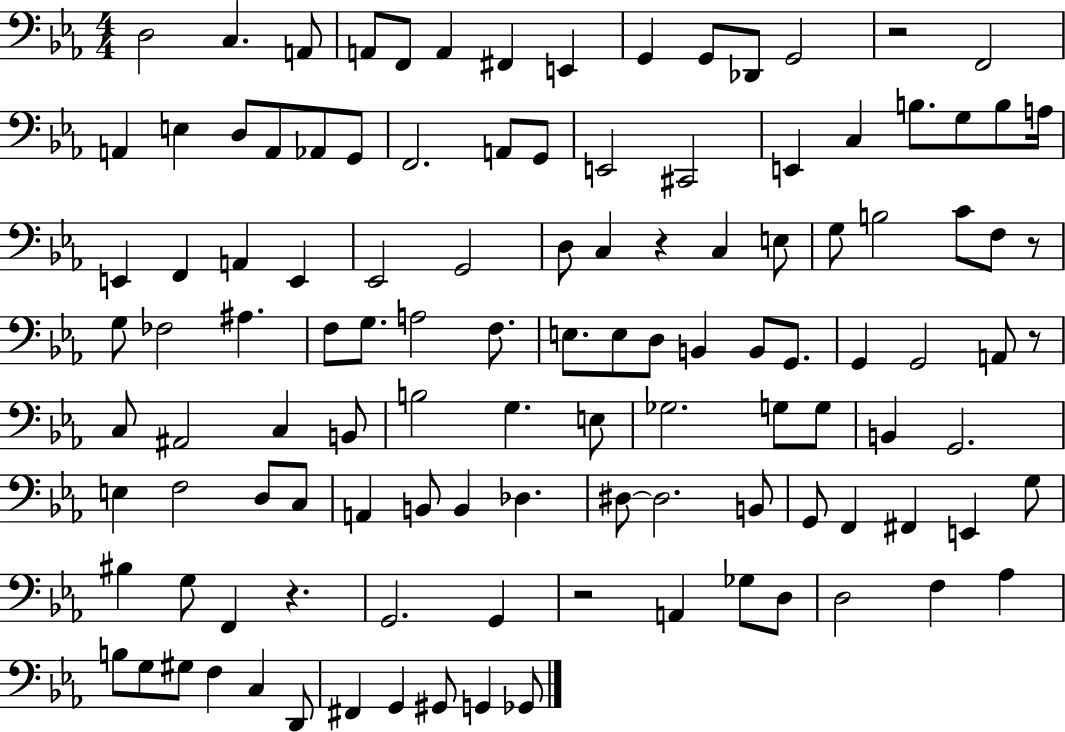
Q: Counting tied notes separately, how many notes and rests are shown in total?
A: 116